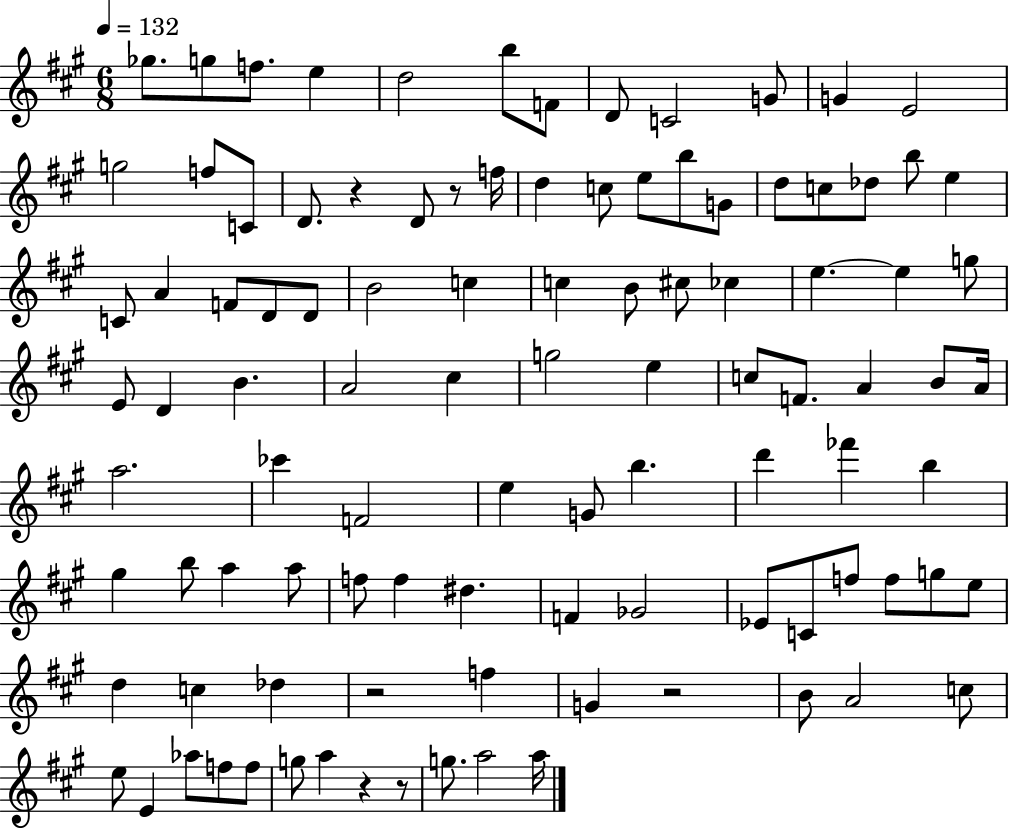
Gb5/e. G5/e F5/e. E5/q D5/h B5/e F4/e D4/e C4/h G4/e G4/q E4/h G5/h F5/e C4/e D4/e. R/q D4/e R/e F5/s D5/q C5/e E5/e B5/e G4/e D5/e C5/e Db5/e B5/e E5/q C4/e A4/q F4/e D4/e D4/e B4/h C5/q C5/q B4/e C#5/e Cb5/q E5/q. E5/q G5/e E4/e D4/q B4/q. A4/h C#5/q G5/h E5/q C5/e F4/e. A4/q B4/e A4/s A5/h. Cb6/q F4/h E5/q G4/e B5/q. D6/q Fb6/q B5/q G#5/q B5/e A5/q A5/e F5/e F5/q D#5/q. F4/q Gb4/h Eb4/e C4/e F5/e F5/e G5/e E5/e D5/q C5/q Db5/q R/h F5/q G4/q R/h B4/e A4/h C5/e E5/e E4/q Ab5/e F5/e F5/e G5/e A5/q R/q R/e G5/e. A5/h A5/s